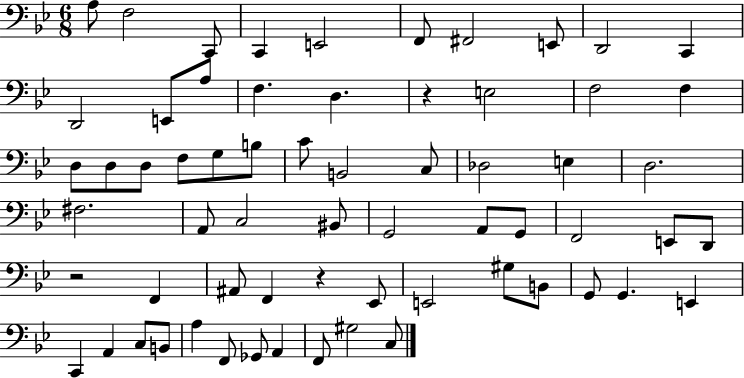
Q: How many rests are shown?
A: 3